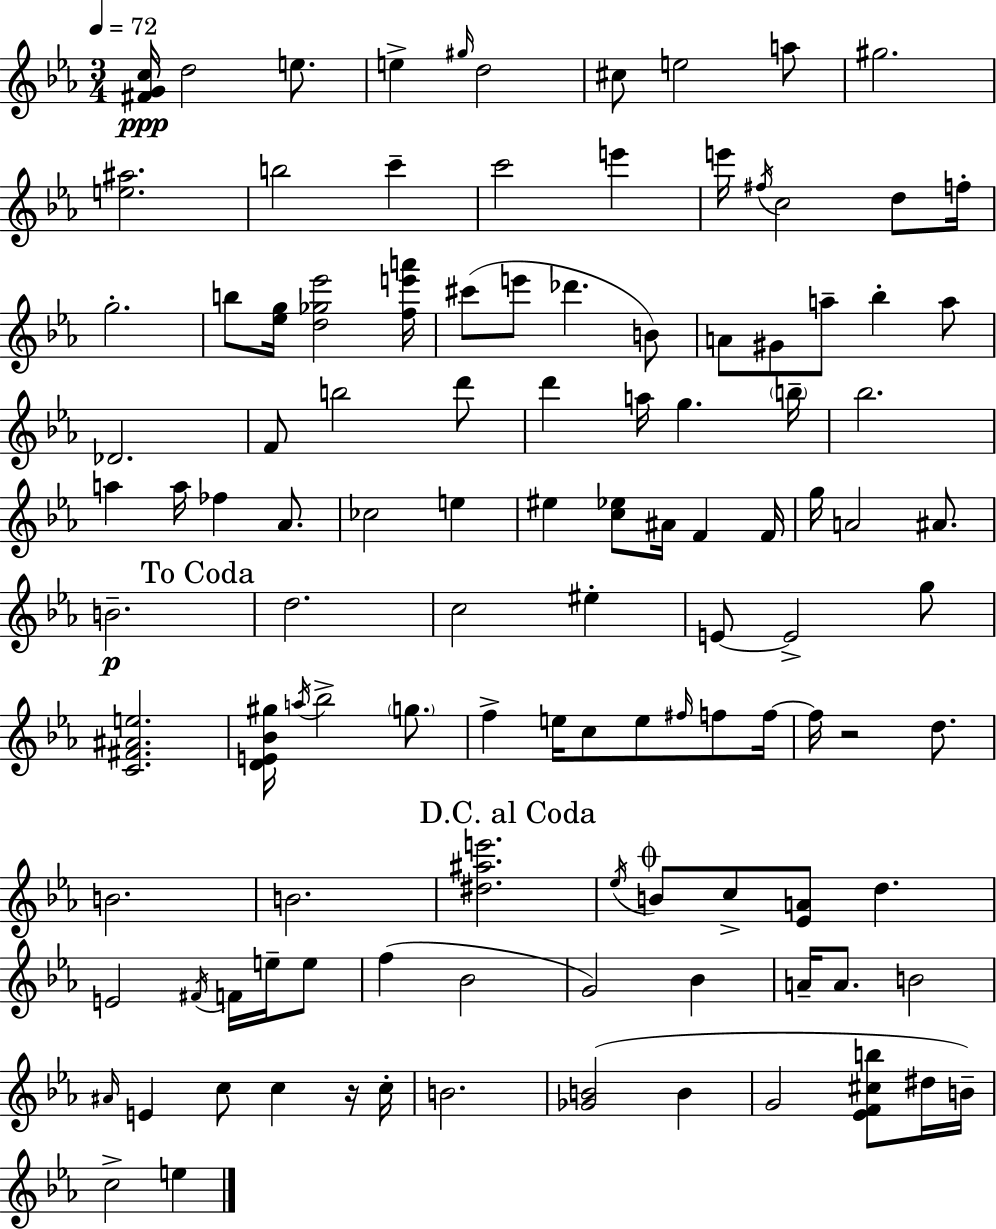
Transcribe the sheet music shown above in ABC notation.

X:1
T:
M:3/4
L:1/8
Q:1/4=72
K:Cm
!ppp![^FGc]/2 d4 =e3/2 | !accent!=e2 {^g/2} d4 | ^c =e4 =a | ^g6 |
[=e^a]6 | =b4 !tenuto!c'2 | c'4 =e'2 | =e'/2 {/^f/2} c4 d .=f/2 |
.g6 | =b [eg]/2 [d_ge']4 [f=e'=a']/2 | (^c' =e' _d'3 =B) | =A ^G !tenuto!=a .b2 =a |
_D6 | F =b4 d' | d'2 =a/2 g3 !tenuto!=b/2 | b6 |
=a2 =a/2 _f2 _A3/2 | _c4 =e2 | ^e2 [c_e] ^A/2 F2 F/2 | g/2 =A4 ^A3/2 |
!p!!tenuto!=B6 "^To Coda"| d6 | c4 .^e2 | =E- !accent!=E4 g |
[C^F^A=e]6 | [D=EB^g]/2 {/=a/2} !accent!b4 =g3/2 | !accent!f2 =e/2 c =e {^f/2} =f =f/2- | f/2 z4 d3/2 |
=B6 | =B6 | [^d^a=e']6 "^D.C. al Coda"| {/e/2} !coda!=B !accent!c [E=A] d3 |
=E4 {/^F/2} =F/2 !tenuto!=e/2 =e | (f2 B4 | G4) B2 | !tenuto!=A/2 =A3/2 =B4 |
{^A/2} =E2 c c2 z/2 .c/2 | =B6 | ([_G=B]4 =B2 | G4 [EF^c=b] ^d/2 !tenuto!=B/2) |
!accent!c4 =e2 |]